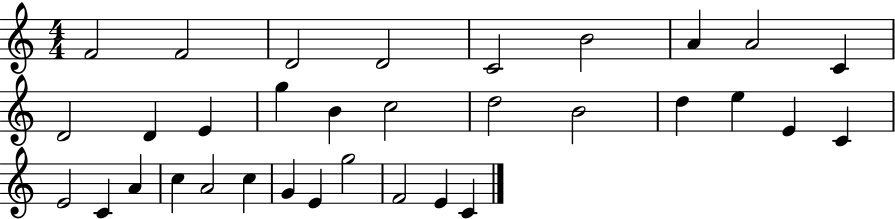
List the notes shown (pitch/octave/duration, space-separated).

F4/h F4/h D4/h D4/h C4/h B4/h A4/q A4/h C4/q D4/h D4/q E4/q G5/q B4/q C5/h D5/h B4/h D5/q E5/q E4/q C4/q E4/h C4/q A4/q C5/q A4/h C5/q G4/q E4/q G5/h F4/h E4/q C4/q